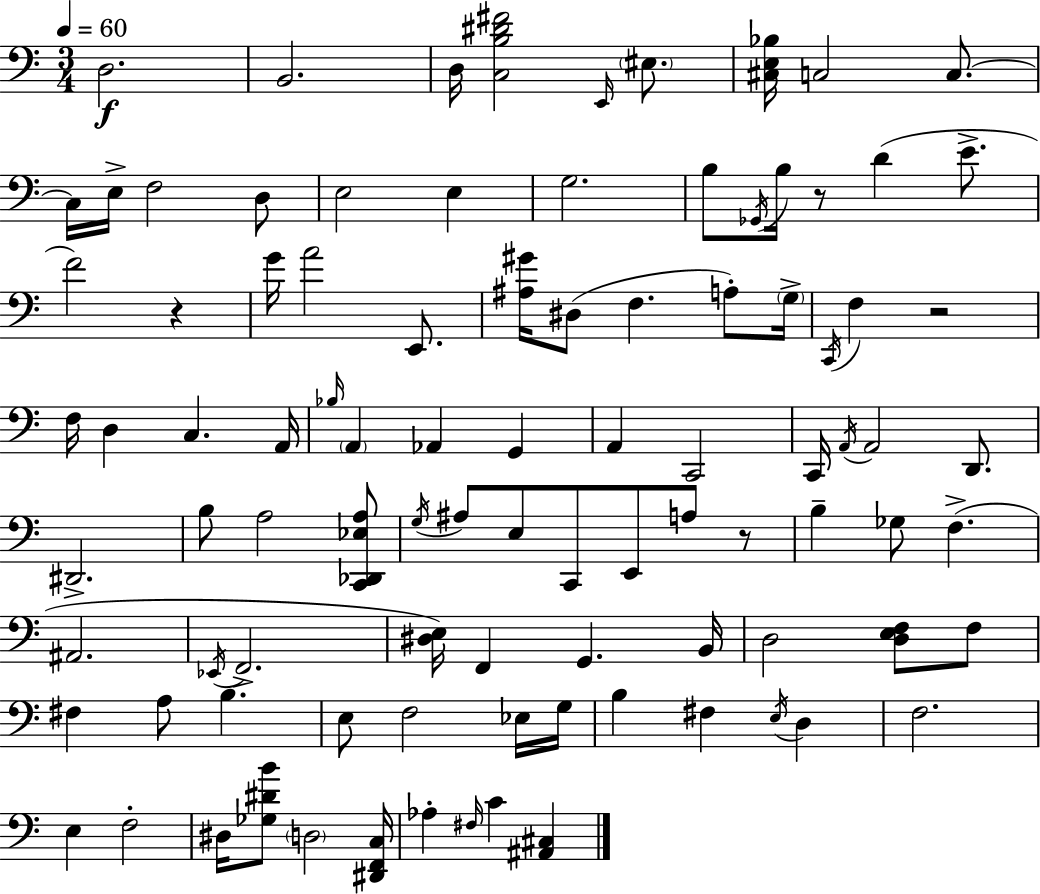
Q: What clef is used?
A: bass